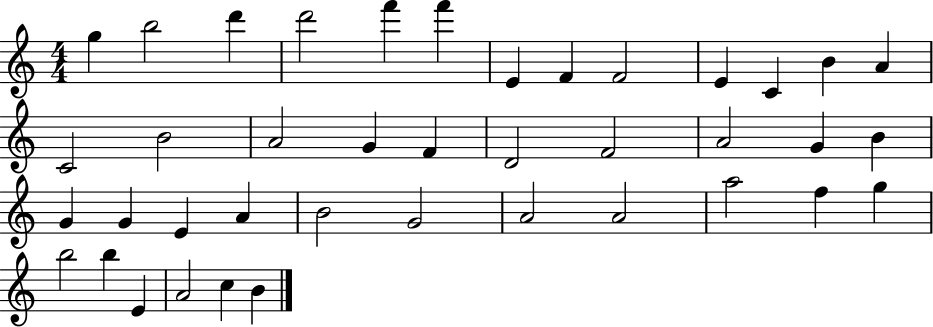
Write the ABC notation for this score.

X:1
T:
M:4/4
L:1/8
K:C
g2 b4 d'2 | d'4 f'2 f'2 | E2 F2 F4 | E2 C2 B2 A2 |
C4 B4 | A4 G2 F2 | D4 F4 | A4 G2 B2 |
G2 G2 E2 A2 | B4 G4 | A4 A4 | a4 f2 g2 |
b4 b2 E2 | A4 c2 B2 |]